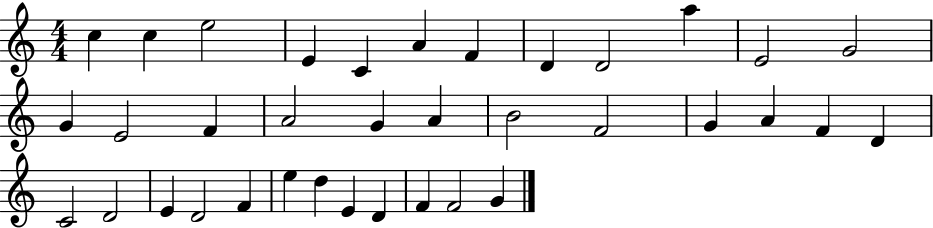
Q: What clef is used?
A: treble